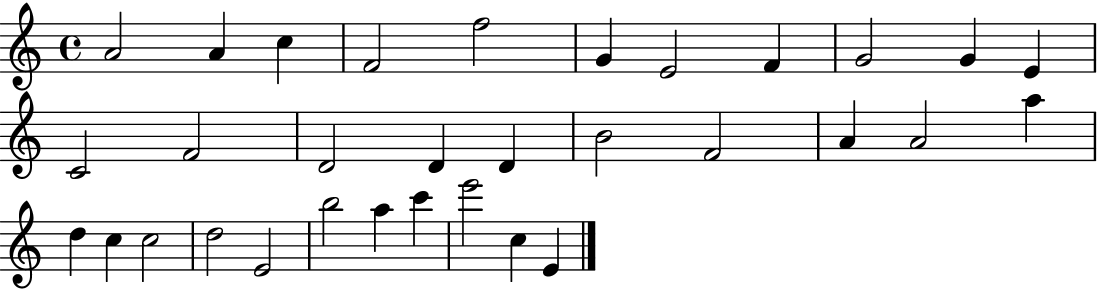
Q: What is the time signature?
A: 4/4